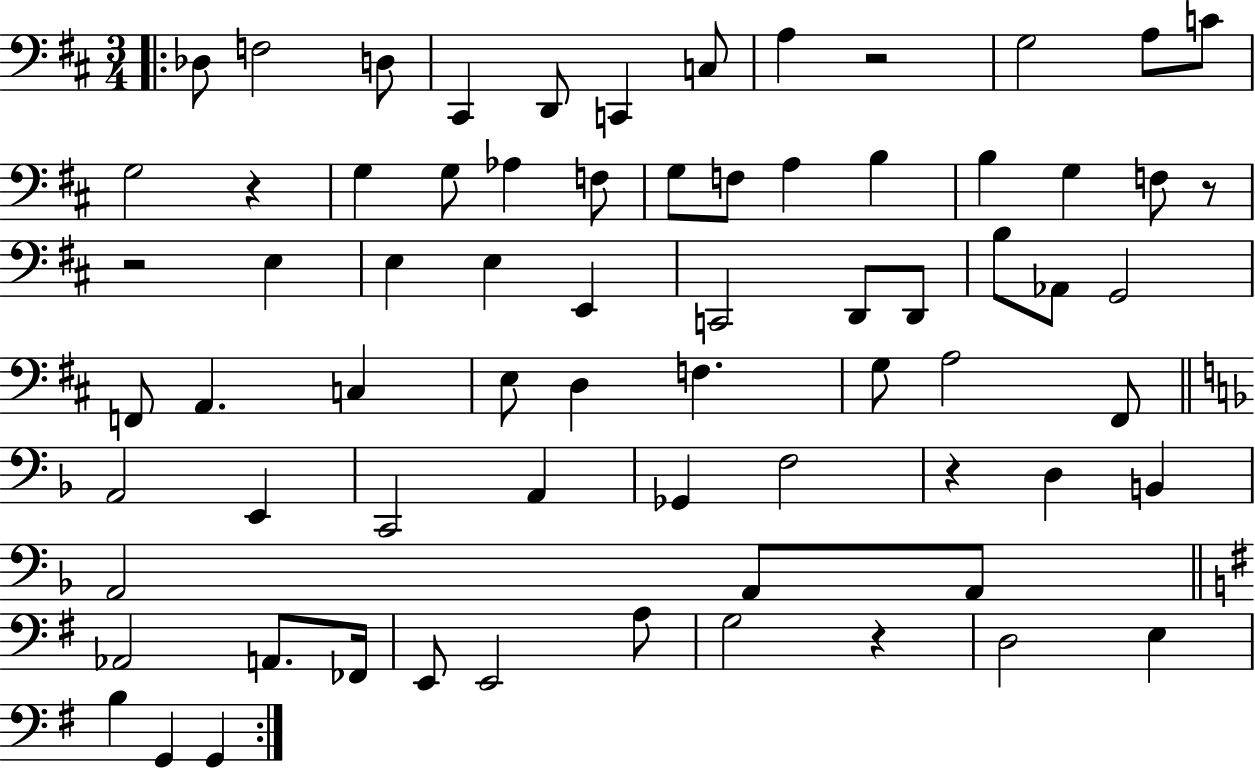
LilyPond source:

{
  \clef bass
  \numericTimeSignature
  \time 3/4
  \key d \major
  \repeat volta 2 { \bar ".|:" des8 f2 d8 | cis,4 d,8 c,4 c8 | a4 r2 | g2 a8 c'8 | \break g2 r4 | g4 g8 aes4 f8 | g8 f8 a4 b4 | b4 g4 f8 r8 | \break r2 e4 | e4 e4 e,4 | c,2 d,8 d,8 | b8 aes,8 g,2 | \break f,8 a,4. c4 | e8 d4 f4. | g8 a2 fis,8 | \bar "||" \break \key d \minor a,2 e,4 | c,2 a,4 | ges,4 f2 | r4 d4 b,4 | \break a,2 a,8 a,8 | \bar "||" \break \key g \major aes,2 a,8. fes,16 | e,8 e,2 a8 | g2 r4 | d2 e4 | \break b4 g,4 g,4 | }
}